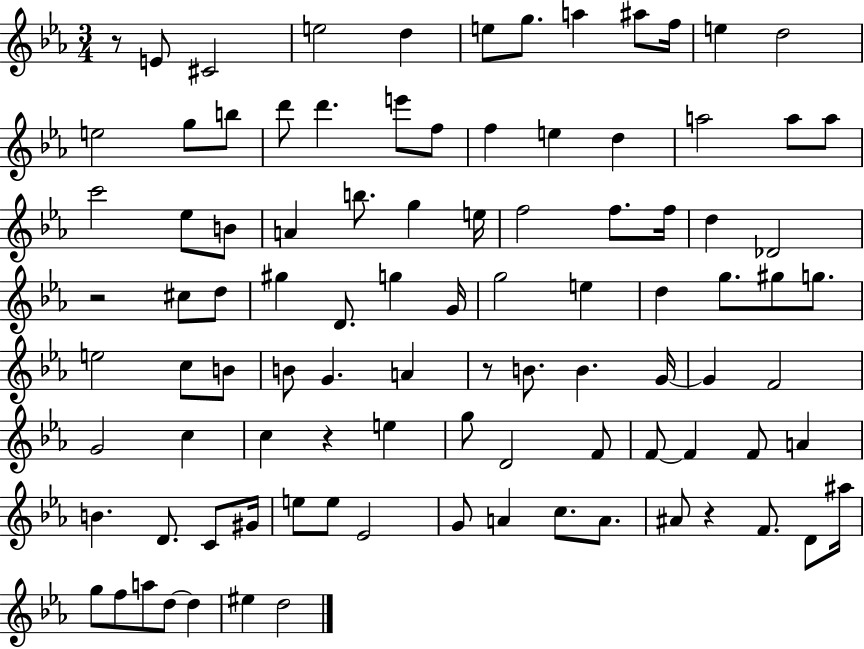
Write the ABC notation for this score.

X:1
T:
M:3/4
L:1/8
K:Eb
z =E ^C4 | =e4 d2 | =e g3/2 =a2 ^a f/2 | =e2 d4 |
=e4 g =b | d' d'3 =e' f | f2 =e2 d2 | =a4 =a =a |
c'4 e =B | =A2 =b3/2 g2 =e/2 | f4 f3/2 f/2 | d2 _D4 |
z4 ^c d | ^g2 D3/2 =g2 =G/2 | g4 =e2 | d2 g3/2 ^g =g3/2 |
=e4 c =B | =B G3 =A2 | z =B3/2 =B3 G/2- | G2 F4 |
G4 c2 | c2 z2 =e2 | g D4 F | F- F2 F =A2 |
=B3 D3/2 C ^G/2 | =e =e _E4 | G =A2 c3/2 =A3/2 | ^A z2 F3/2 D ^a/2 |
g f =a d- d2 | ^e2 d4 |]